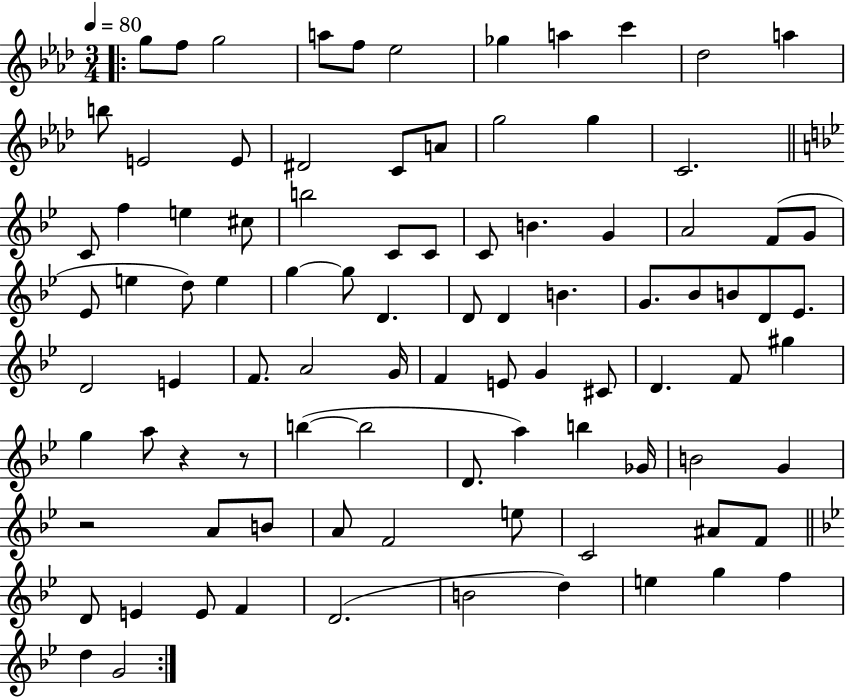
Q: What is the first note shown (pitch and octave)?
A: G5